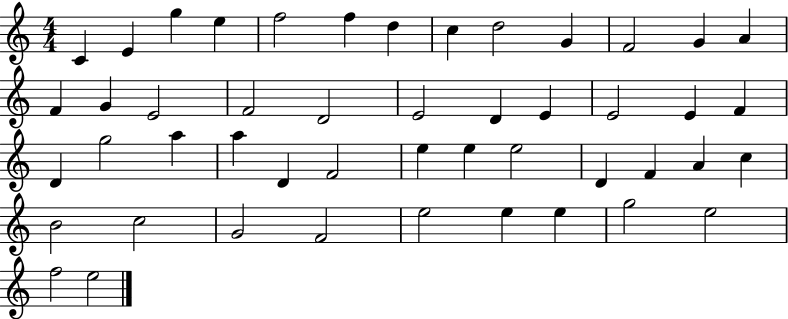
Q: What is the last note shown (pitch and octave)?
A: E5